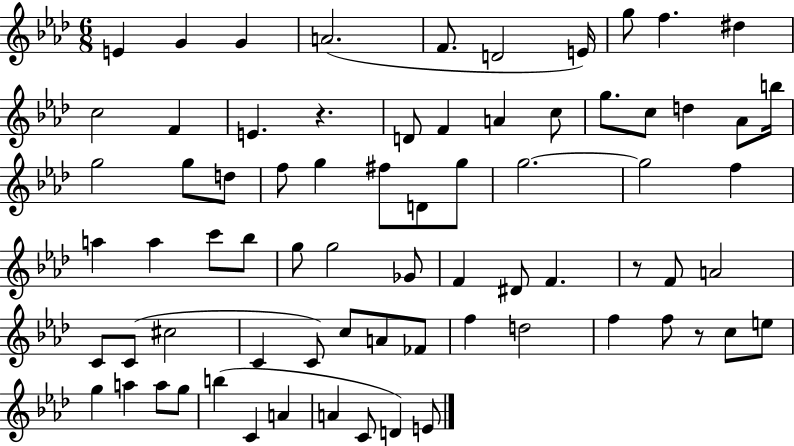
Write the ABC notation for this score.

X:1
T:
M:6/8
L:1/8
K:Ab
=E2 G2 G2 | (=A6 | F3/2 =D4 =E/2) | g f3 ^d2 |
c4 F2 | =E3 z3 | =D F2 =A2 c | g3/2 c =d2 A =b/2 |
g4 g =d | f g2 ^f =D g | g6- | g4 f2 |
=a2 =a2 c' b | g g4 _G | F2 ^D F3 | z F =A4 |
C (C ^c4 | C2 C) c =A _F | f2 =d4 | f2 f z c =e |
g2 =a2 =a g | (=b2 C2 =A2 | =A2 C =D2) =E |]